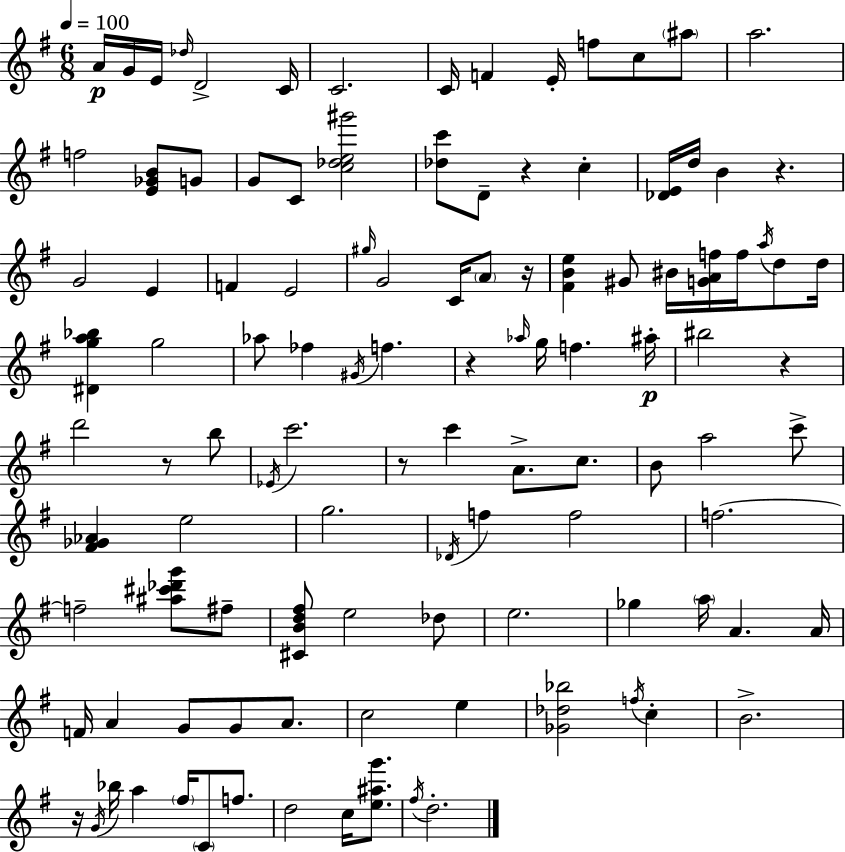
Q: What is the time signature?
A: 6/8